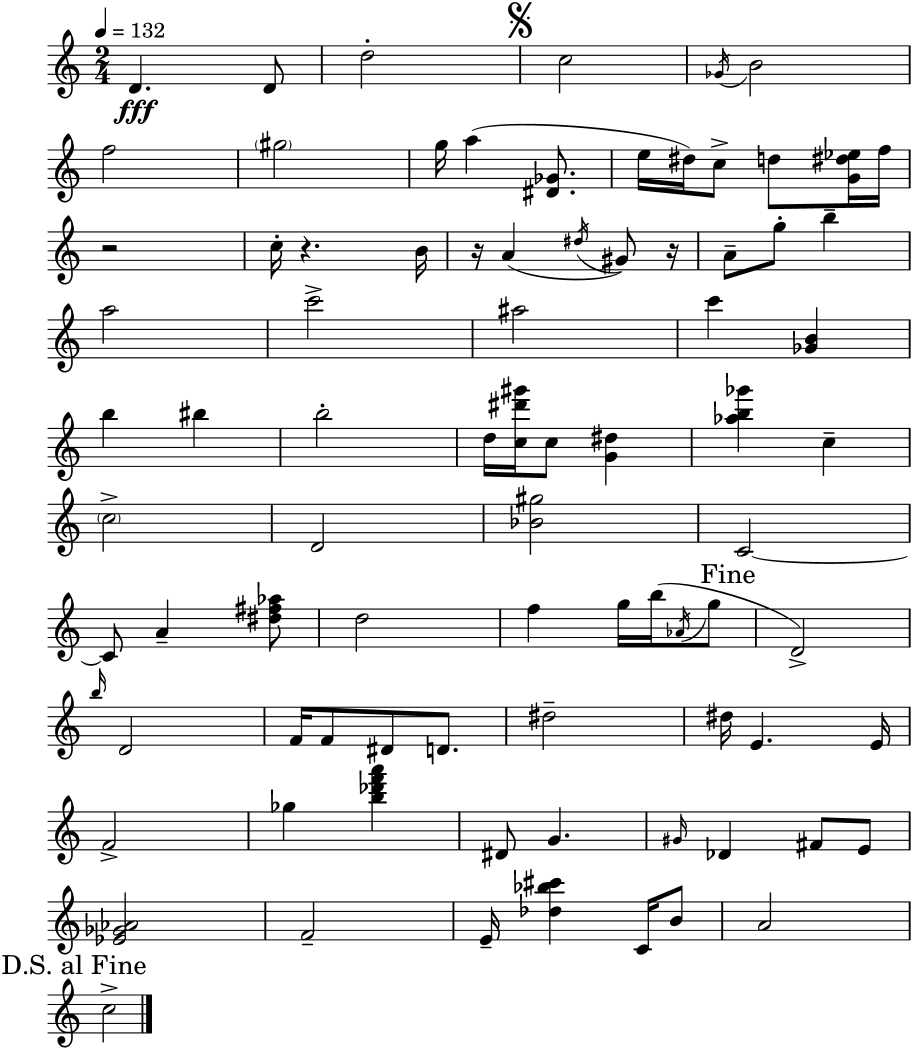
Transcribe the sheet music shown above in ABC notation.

X:1
T:
M:2/4
L:1/8
Q:1/4=132
K:C
!fff!D3 D | .d4 !segno!| c4 | {/_G/2} B4 |
f4 | ^g4 | g/2 (a2 [^D_G]3/2 | e/2 ^d/2) !accent!c =d [G^d_e]/2 f/2 |
z4 | .c/2 z3 B/2 | z/2 (A2 {/^d/2} ^G) z/2 | !tenuto!A .g !tenuto!b2 |
a4 | !accent!c'4 | ^a4 | c'2 [_GB]2 |
b2 ^b2 | .b4 | d/2 [c^d'^g']/2 c [=G^d]2 | [_ab_g']2 !tenuto!c2 |
!accent!c4 | D4 | [_B^g]4 | C4- |
C !tenuto!A2 [^d^f_a] | d4 | f2 g/2 (b/2 {/_A/2} g "^Fine"| !accent!D4) |
{b/2} D4 | F/2 F ^D =D3/2 | !tenuto!^d4 | ^d/2 E3 E/2 |
!accent!F4 | _g2 [b_d'f'a']2 | ^D G3 | {^G/2} _D2 ^F E |
[_E_G_A]4 | !tenuto!F4 | !tenuto!E/2 [_d_b^c']2 =C/2 =B | A4 |
!accent!c4 "^D.S. al Fine"|]